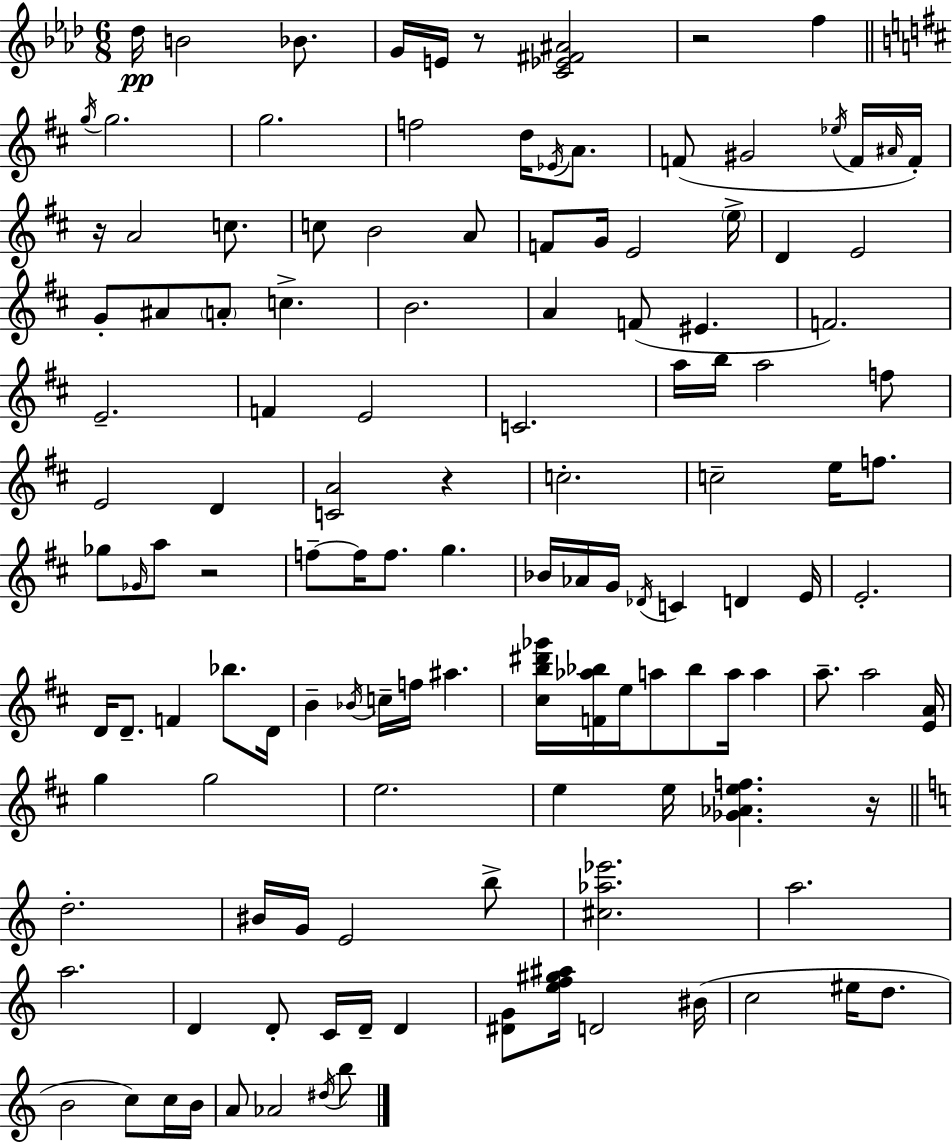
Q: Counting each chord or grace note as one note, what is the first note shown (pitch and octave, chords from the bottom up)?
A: Db5